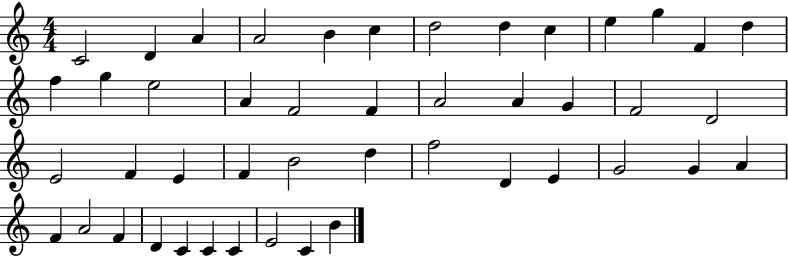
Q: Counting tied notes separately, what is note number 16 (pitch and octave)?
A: E5